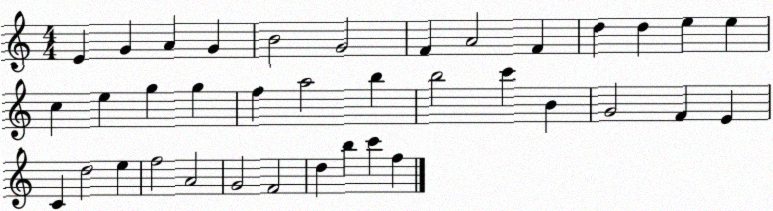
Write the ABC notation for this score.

X:1
T:
M:4/4
L:1/8
K:C
E2 G2 A2 G2 | B4 G4 | F2 A4 F2 | d2 d2 e2 e2 |
c2 e2 g2 g2 | f2 a4 b2 | b4 c'2 B2 | G4 F2 E2 |
C2 d4 e2 | f4 A4 | G4 F4 | d2 b2 c'2 f2 |]